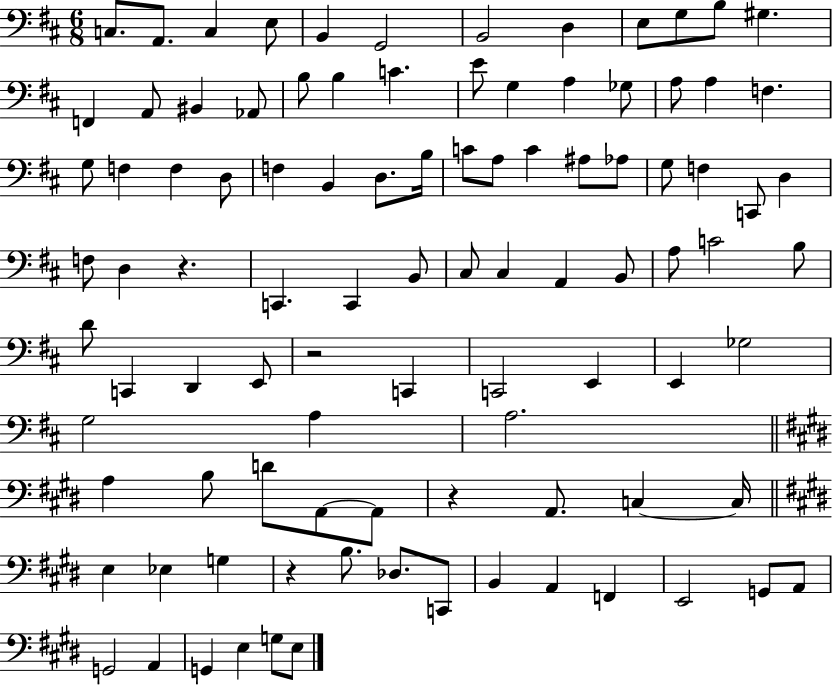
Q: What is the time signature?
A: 6/8